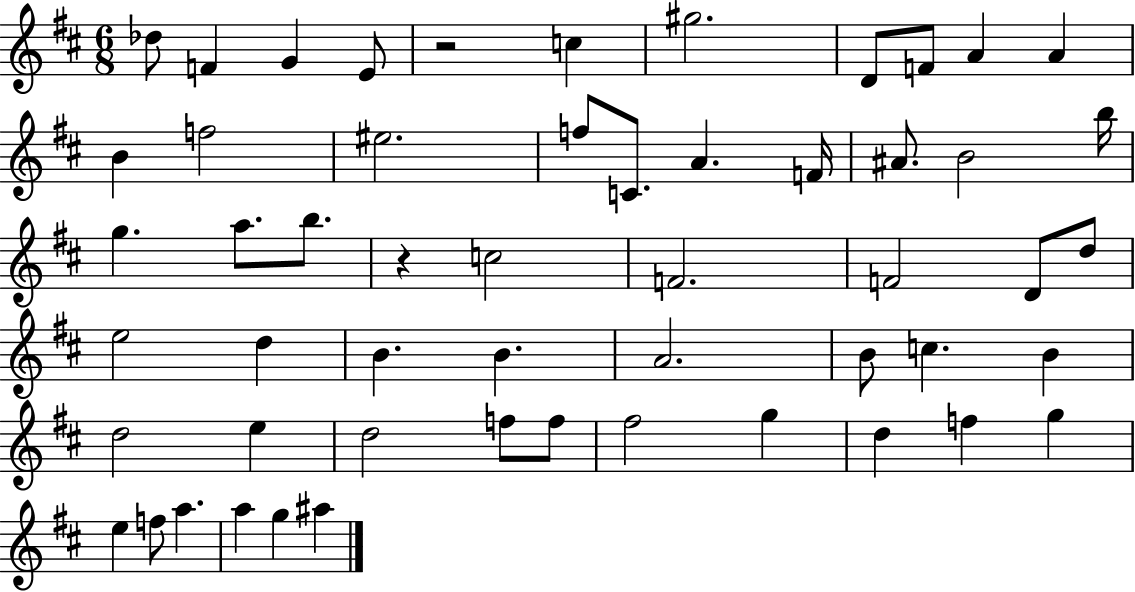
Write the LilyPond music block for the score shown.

{
  \clef treble
  \numericTimeSignature
  \time 6/8
  \key d \major
  des''8 f'4 g'4 e'8 | r2 c''4 | gis''2. | d'8 f'8 a'4 a'4 | \break b'4 f''2 | eis''2. | f''8 c'8. a'4. f'16 | ais'8. b'2 b''16 | \break g''4. a''8. b''8. | r4 c''2 | f'2. | f'2 d'8 d''8 | \break e''2 d''4 | b'4. b'4. | a'2. | b'8 c''4. b'4 | \break d''2 e''4 | d''2 f''8 f''8 | fis''2 g''4 | d''4 f''4 g''4 | \break e''4 f''8 a''4. | a''4 g''4 ais''4 | \bar "|."
}